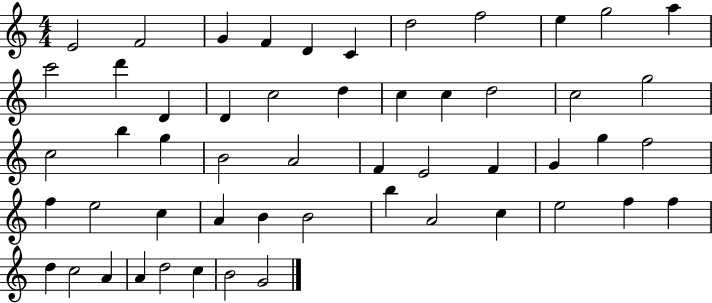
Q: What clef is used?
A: treble